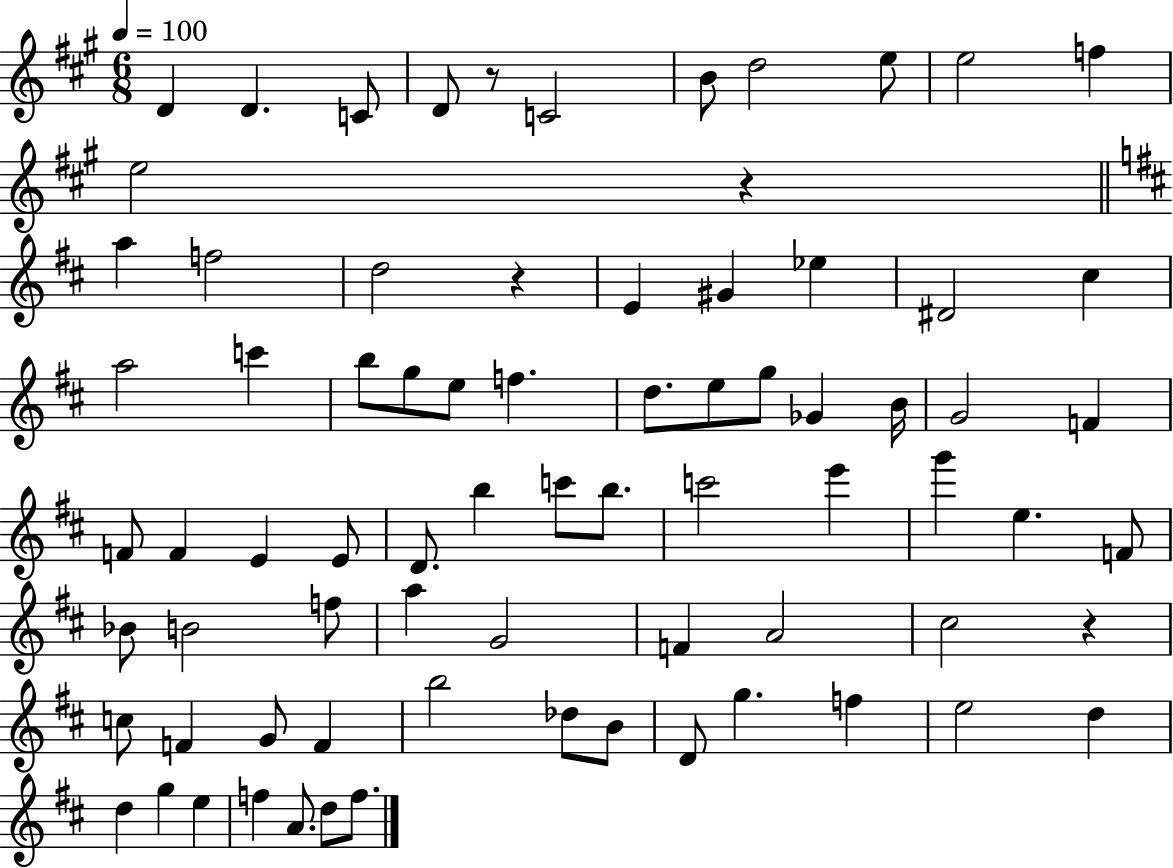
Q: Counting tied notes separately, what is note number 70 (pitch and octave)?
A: A4